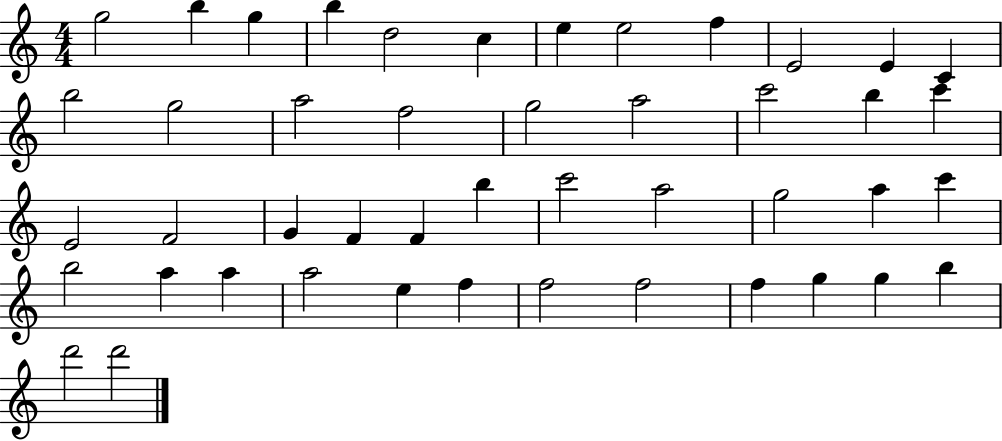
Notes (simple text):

G5/h B5/q G5/q B5/q D5/h C5/q E5/q E5/h F5/q E4/h E4/q C4/q B5/h G5/h A5/h F5/h G5/h A5/h C6/h B5/q C6/q E4/h F4/h G4/q F4/q F4/q B5/q C6/h A5/h G5/h A5/q C6/q B5/h A5/q A5/q A5/h E5/q F5/q F5/h F5/h F5/q G5/q G5/q B5/q D6/h D6/h